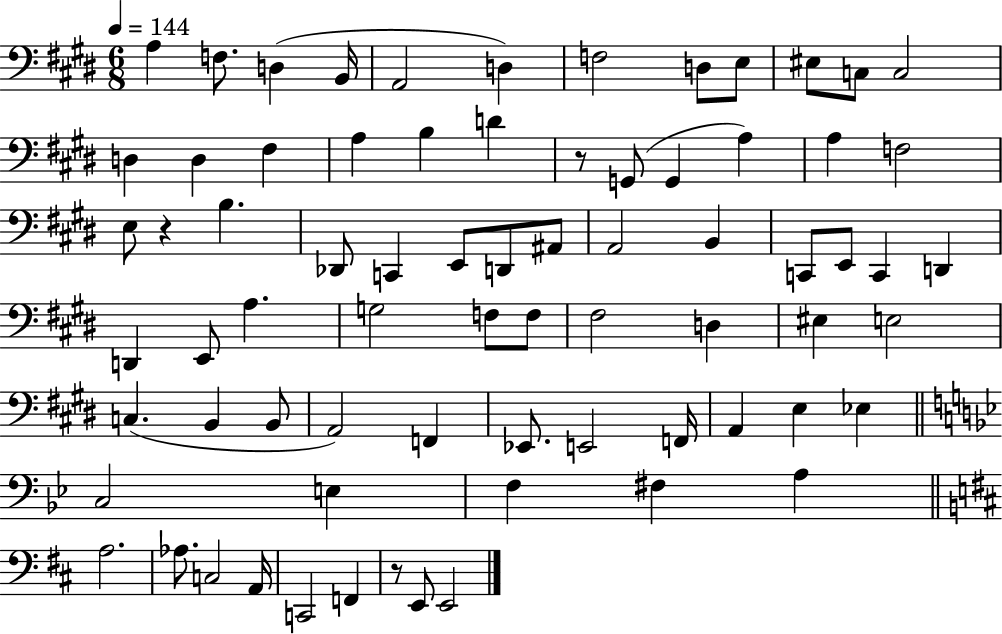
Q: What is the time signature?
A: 6/8